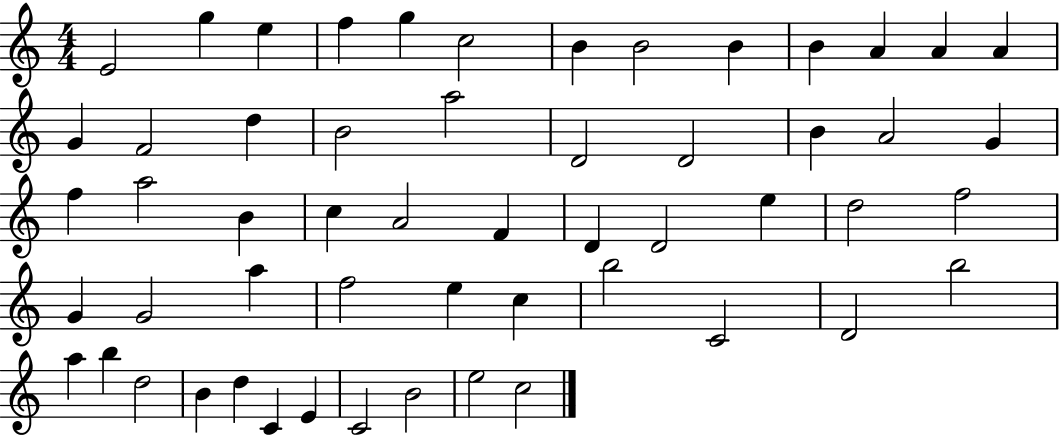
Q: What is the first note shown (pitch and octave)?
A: E4